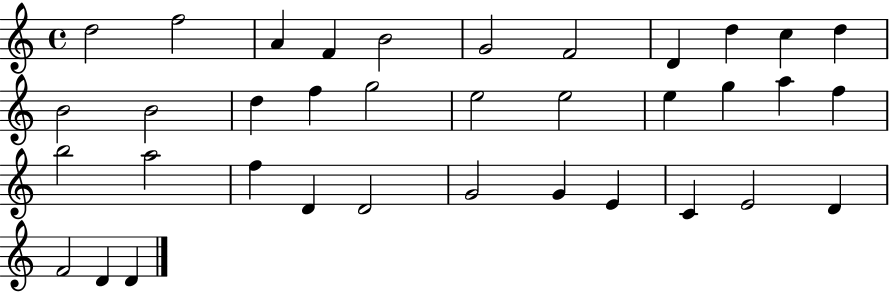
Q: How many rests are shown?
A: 0